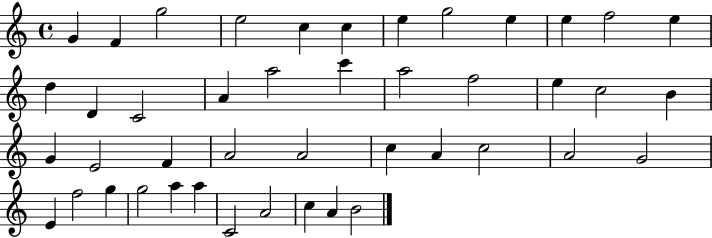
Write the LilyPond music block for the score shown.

{
  \clef treble
  \time 4/4
  \defaultTimeSignature
  \key c \major
  g'4 f'4 g''2 | e''2 c''4 c''4 | e''4 g''2 e''4 | e''4 f''2 e''4 | \break d''4 d'4 c'2 | a'4 a''2 c'''4 | a''2 f''2 | e''4 c''2 b'4 | \break g'4 e'2 f'4 | a'2 a'2 | c''4 a'4 c''2 | a'2 g'2 | \break e'4 f''2 g''4 | g''2 a''4 a''4 | c'2 a'2 | c''4 a'4 b'2 | \break \bar "|."
}